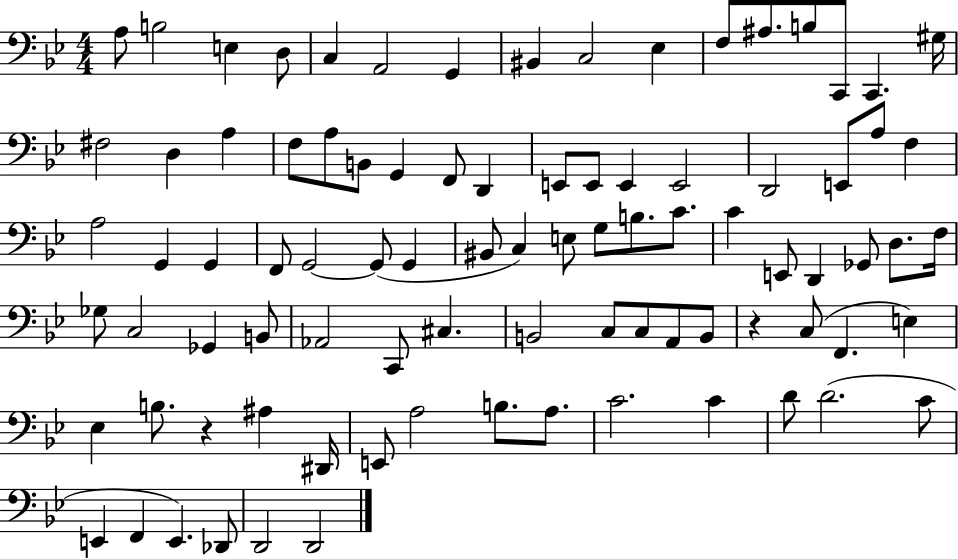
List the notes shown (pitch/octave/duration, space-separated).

A3/e B3/h E3/q D3/e C3/q A2/h G2/q B#2/q C3/h Eb3/q F3/e A#3/e. B3/e C2/e C2/q. G#3/s F#3/h D3/q A3/q F3/e A3/e B2/e G2/q F2/e D2/q E2/e E2/e E2/q E2/h D2/h E2/e A3/e F3/q A3/h G2/q G2/q F2/e G2/h G2/e G2/q B#2/e C3/q E3/e G3/e B3/e. C4/e. C4/q E2/e D2/q Gb2/e D3/e. F3/s Gb3/e C3/h Gb2/q B2/e Ab2/h C2/e C#3/q. B2/h C3/e C3/e A2/e B2/e R/q C3/e F2/q. E3/q Eb3/q B3/e. R/q A#3/q D#2/s E2/e A3/h B3/e. A3/e. C4/h. C4/q D4/e D4/h. C4/e E2/q F2/q E2/q. Db2/e D2/h D2/h